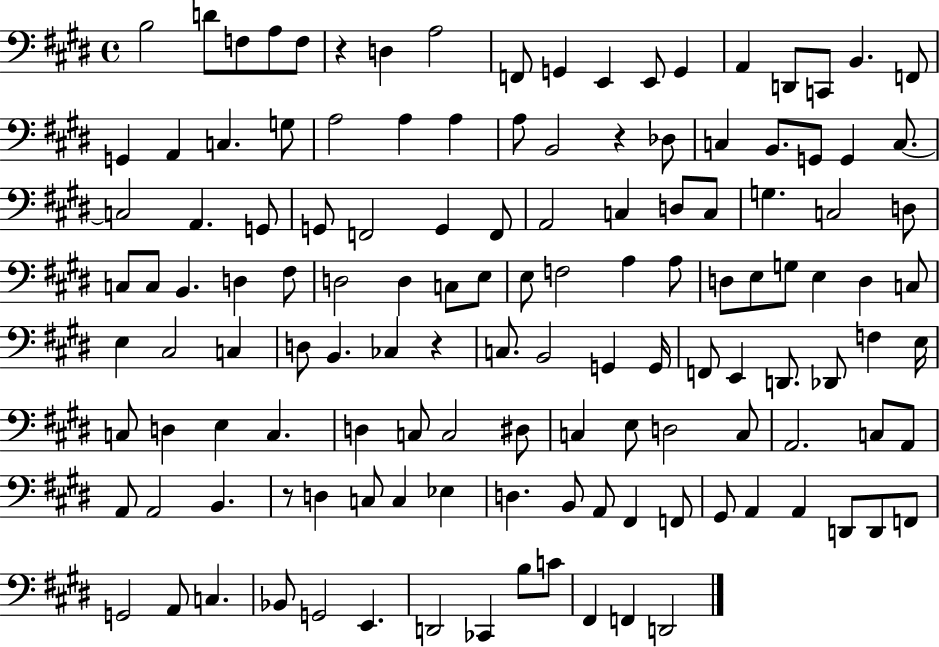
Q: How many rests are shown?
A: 4